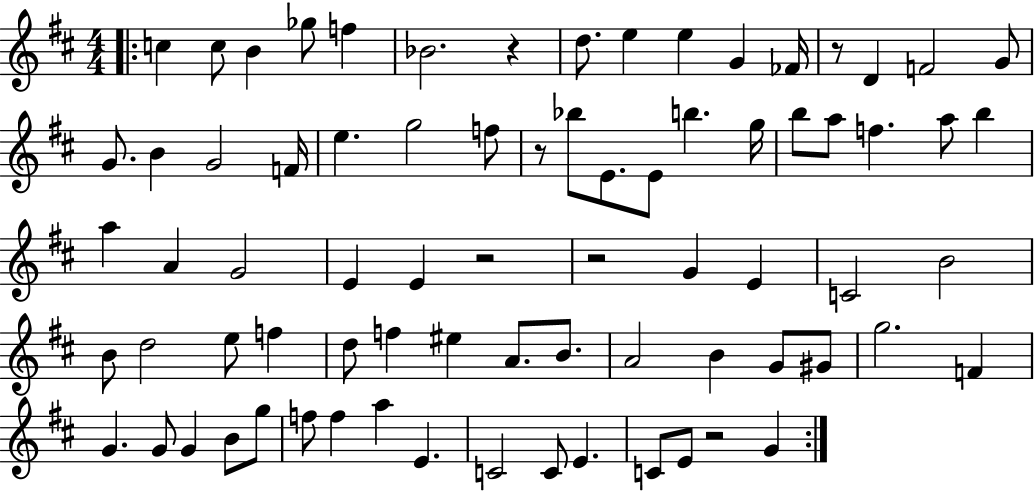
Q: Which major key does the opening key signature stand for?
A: D major